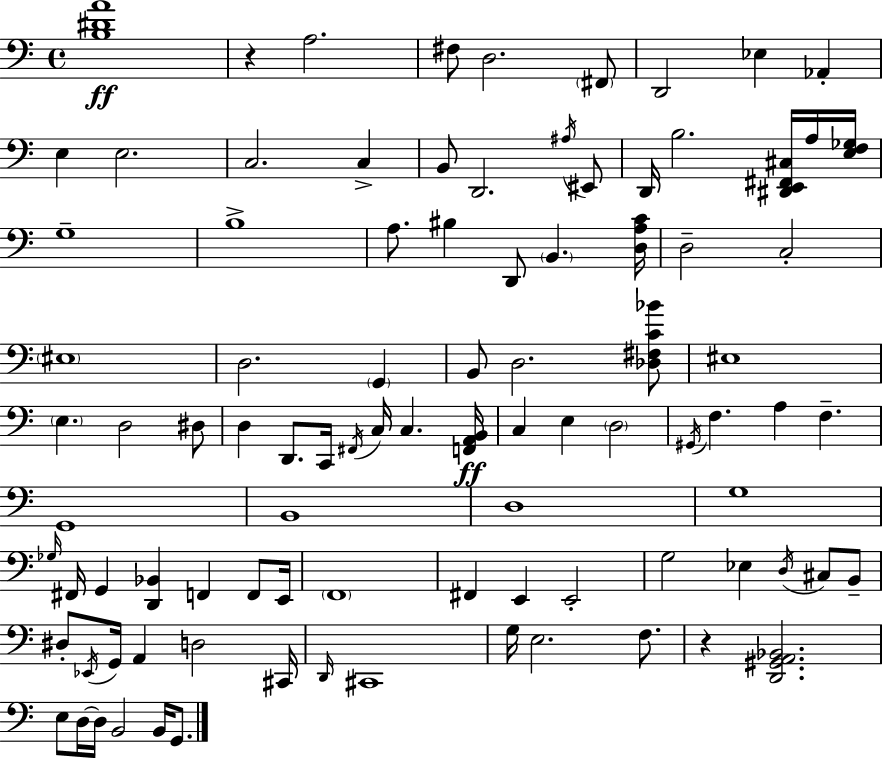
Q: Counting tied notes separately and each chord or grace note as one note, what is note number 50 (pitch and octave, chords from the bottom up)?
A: D3